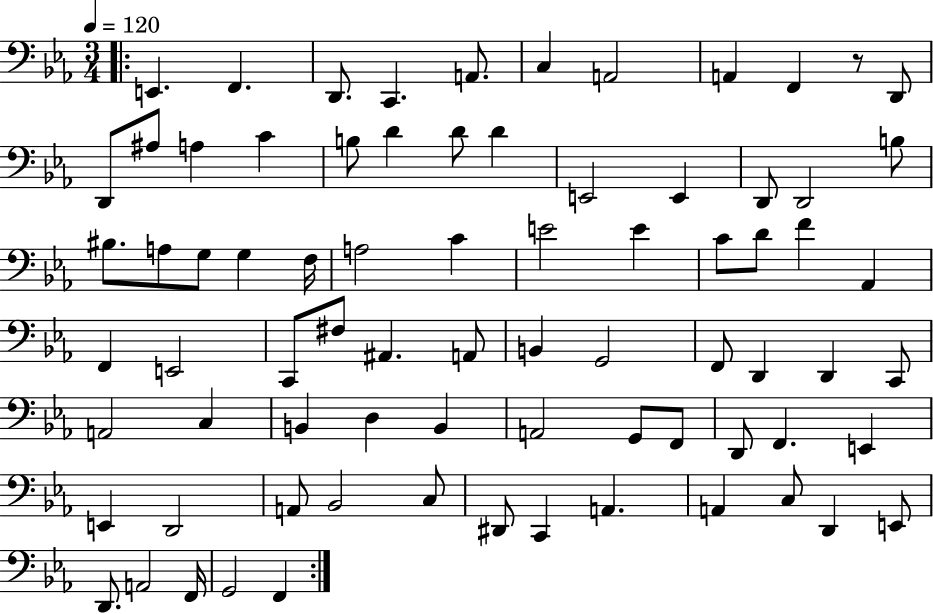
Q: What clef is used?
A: bass